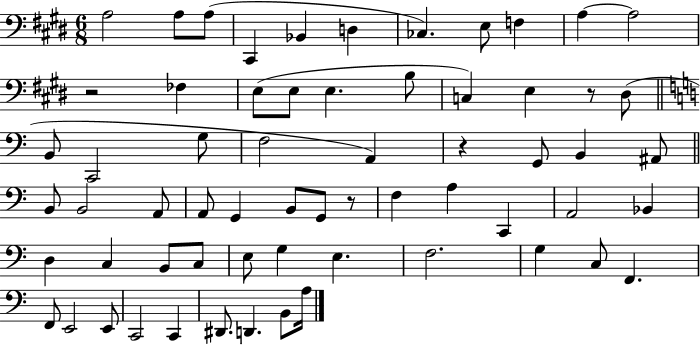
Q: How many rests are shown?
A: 4